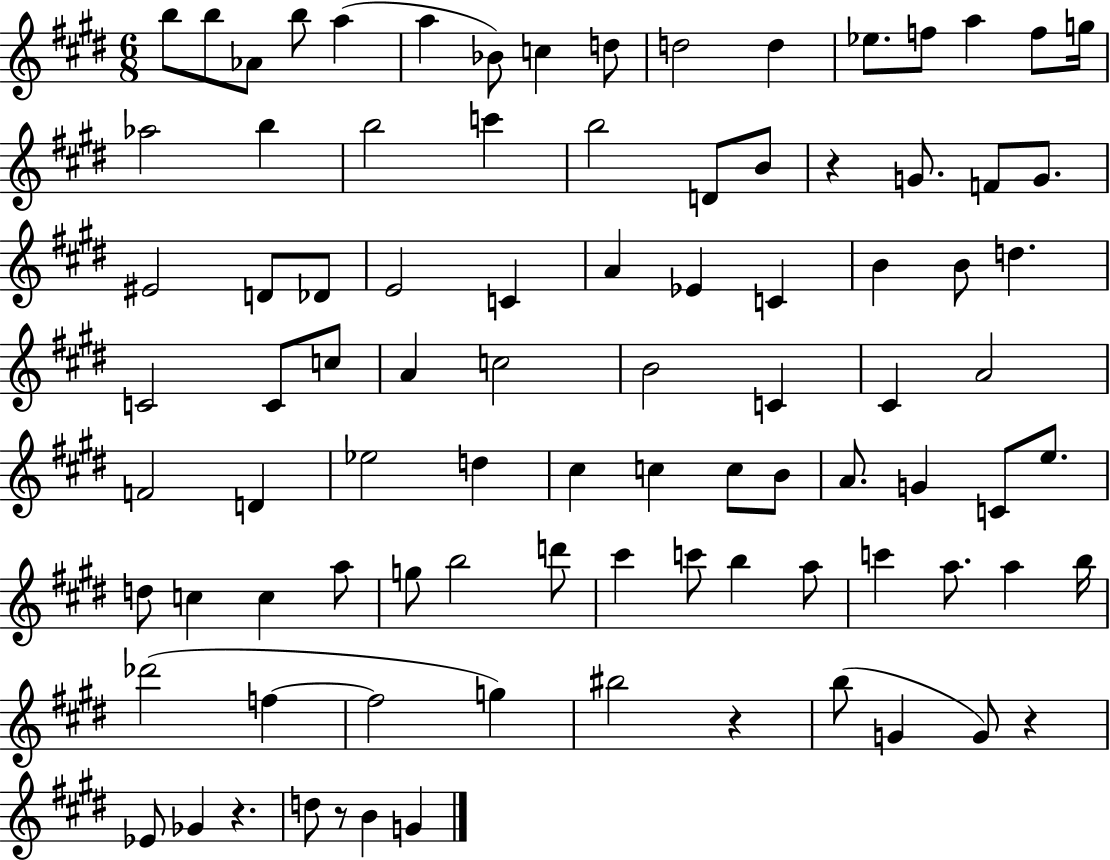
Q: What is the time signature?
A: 6/8